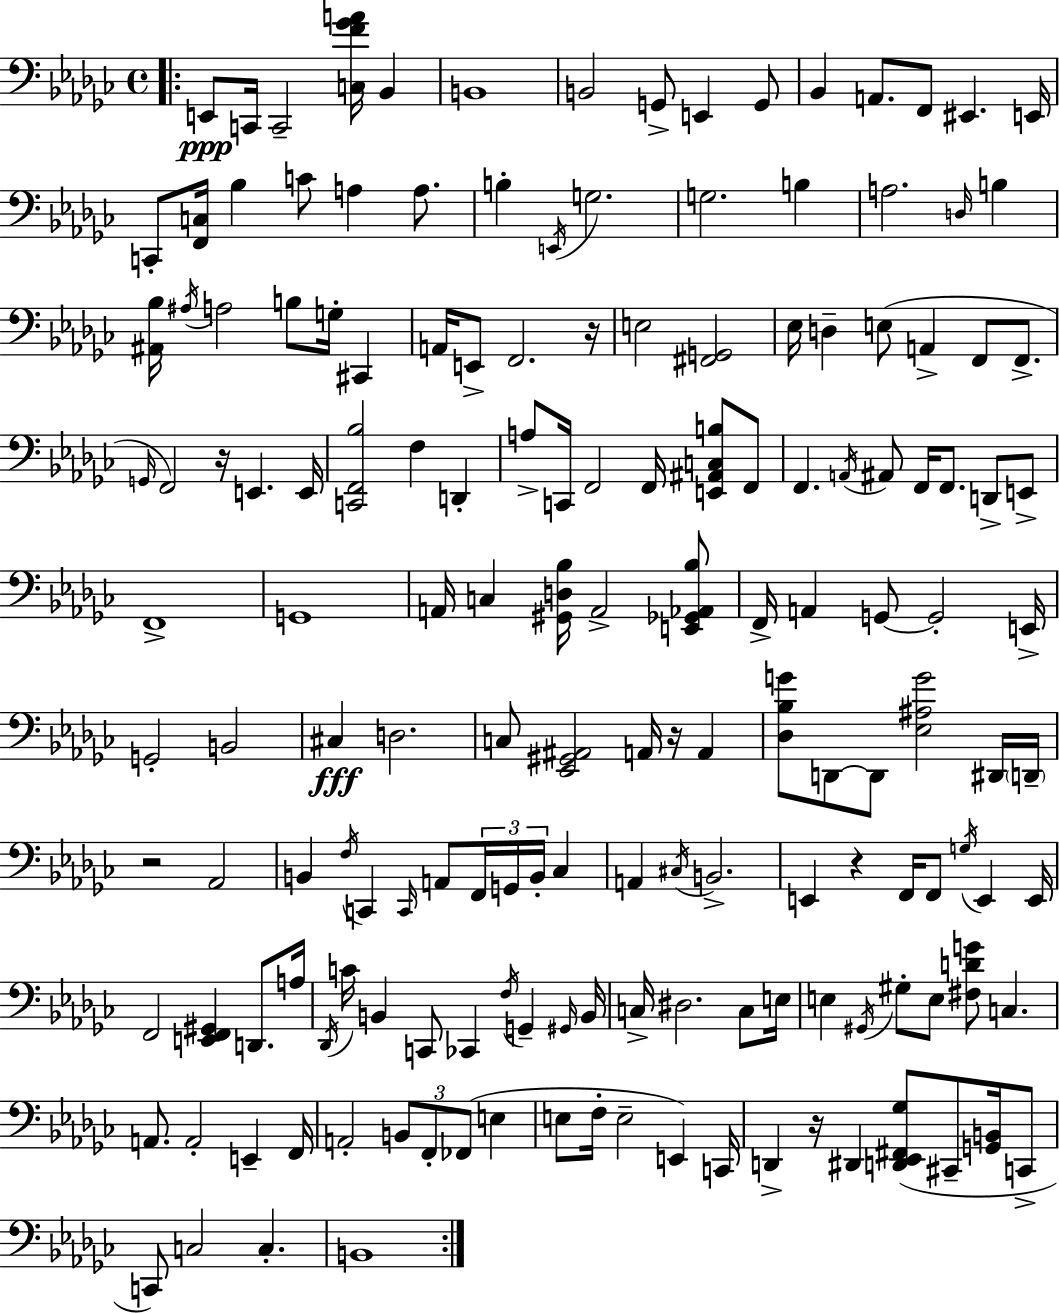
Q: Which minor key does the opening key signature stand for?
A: Eb minor